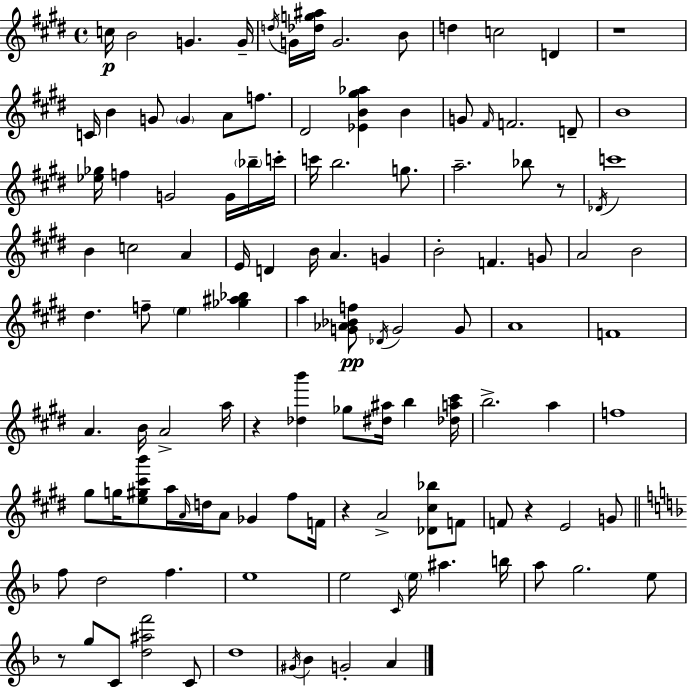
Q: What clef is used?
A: treble